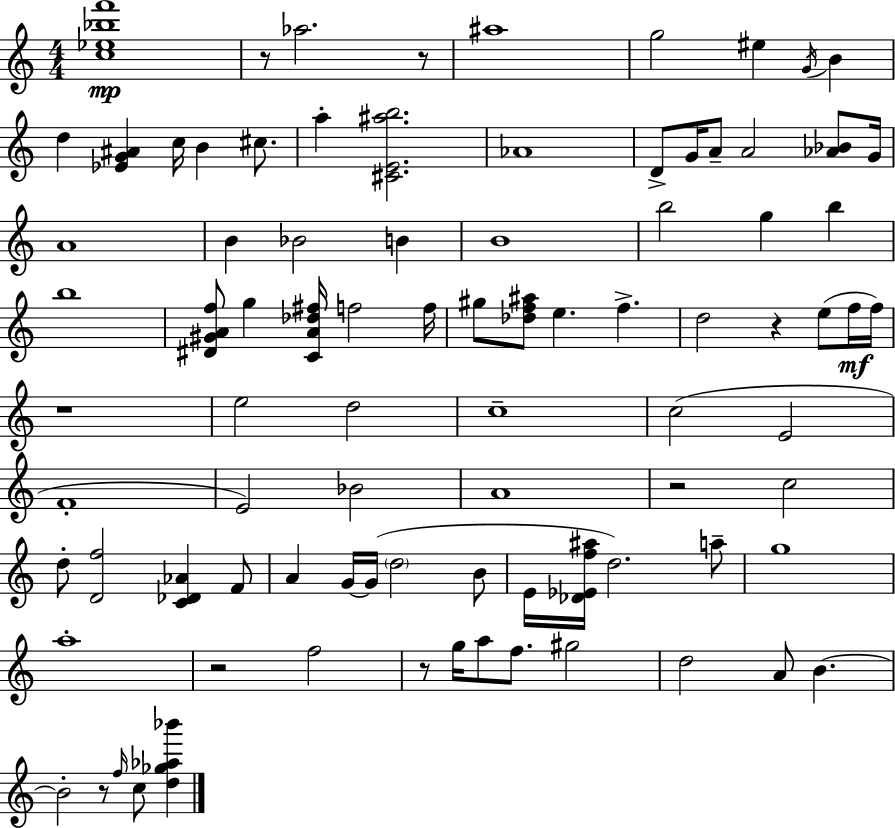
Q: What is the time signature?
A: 4/4